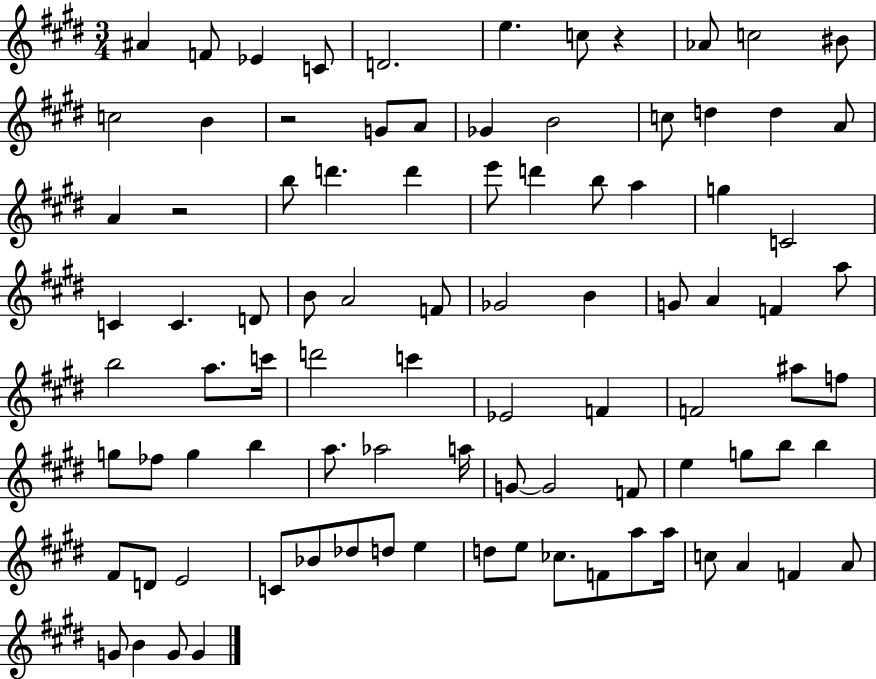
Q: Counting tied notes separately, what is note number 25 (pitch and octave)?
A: E6